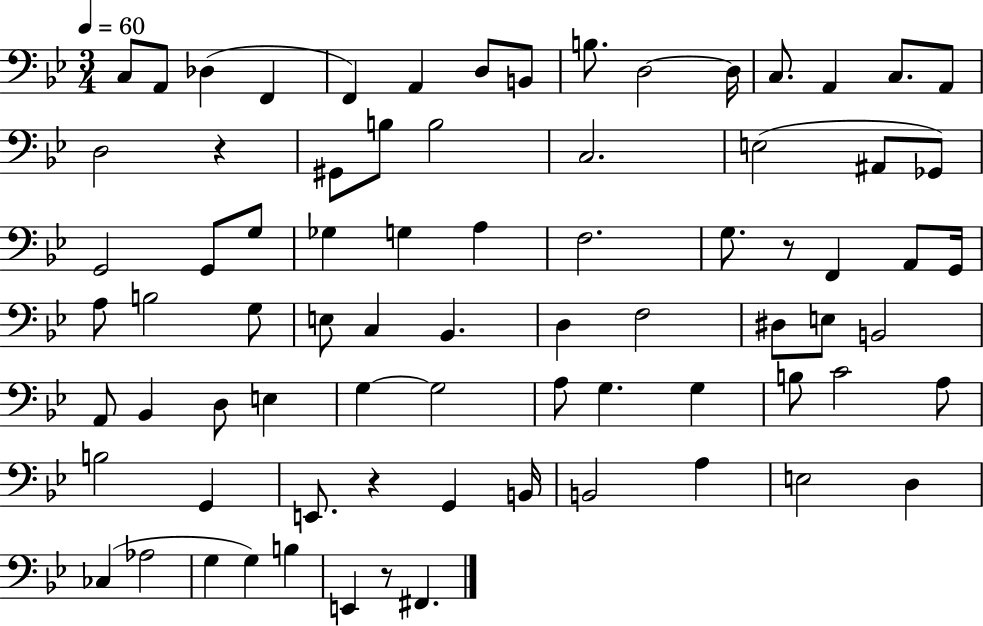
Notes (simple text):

C3/e A2/e Db3/q F2/q F2/q A2/q D3/e B2/e B3/e. D3/h D3/s C3/e. A2/q C3/e. A2/e D3/h R/q G#2/e B3/e B3/h C3/h. E3/h A#2/e Gb2/e G2/h G2/e G3/e Gb3/q G3/q A3/q F3/h. G3/e. R/e F2/q A2/e G2/s A3/e B3/h G3/e E3/e C3/q Bb2/q. D3/q F3/h D#3/e E3/e B2/h A2/e Bb2/q D3/e E3/q G3/q G3/h A3/e G3/q. G3/q B3/e C4/h A3/e B3/h G2/q E2/e. R/q G2/q B2/s B2/h A3/q E3/h D3/q Cb3/q Ab3/h G3/q G3/q B3/q E2/q R/e F#2/q.